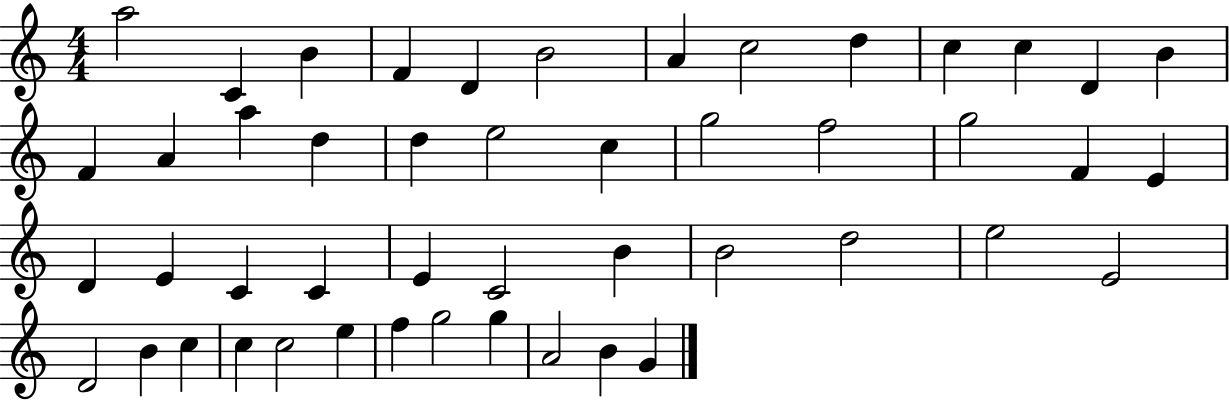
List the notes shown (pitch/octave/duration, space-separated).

A5/h C4/q B4/q F4/q D4/q B4/h A4/q C5/h D5/q C5/q C5/q D4/q B4/q F4/q A4/q A5/q D5/q D5/q E5/h C5/q G5/h F5/h G5/h F4/q E4/q D4/q E4/q C4/q C4/q E4/q C4/h B4/q B4/h D5/h E5/h E4/h D4/h B4/q C5/q C5/q C5/h E5/q F5/q G5/h G5/q A4/h B4/q G4/q